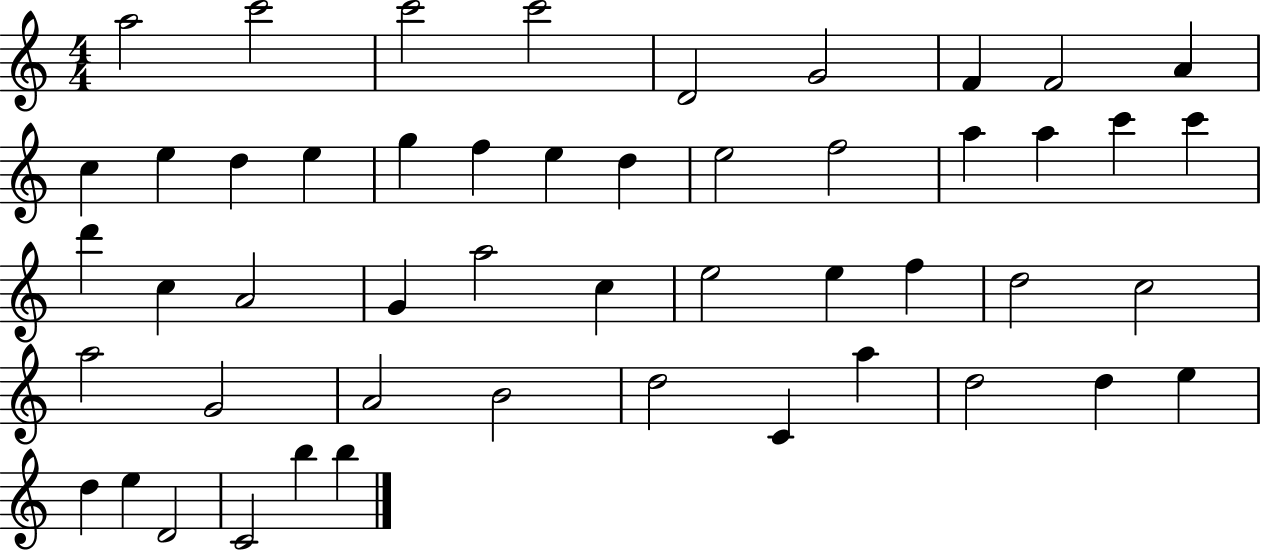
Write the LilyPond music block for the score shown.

{
  \clef treble
  \numericTimeSignature
  \time 4/4
  \key c \major
  a''2 c'''2 | c'''2 c'''2 | d'2 g'2 | f'4 f'2 a'4 | \break c''4 e''4 d''4 e''4 | g''4 f''4 e''4 d''4 | e''2 f''2 | a''4 a''4 c'''4 c'''4 | \break d'''4 c''4 a'2 | g'4 a''2 c''4 | e''2 e''4 f''4 | d''2 c''2 | \break a''2 g'2 | a'2 b'2 | d''2 c'4 a''4 | d''2 d''4 e''4 | \break d''4 e''4 d'2 | c'2 b''4 b''4 | \bar "|."
}